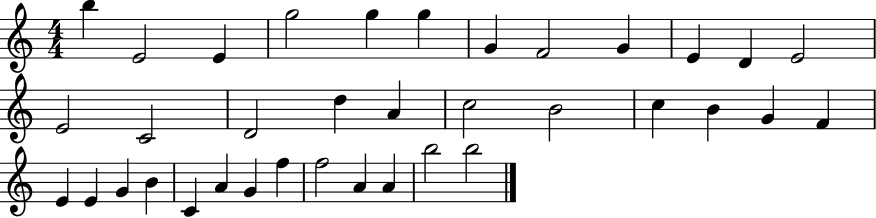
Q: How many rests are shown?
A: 0